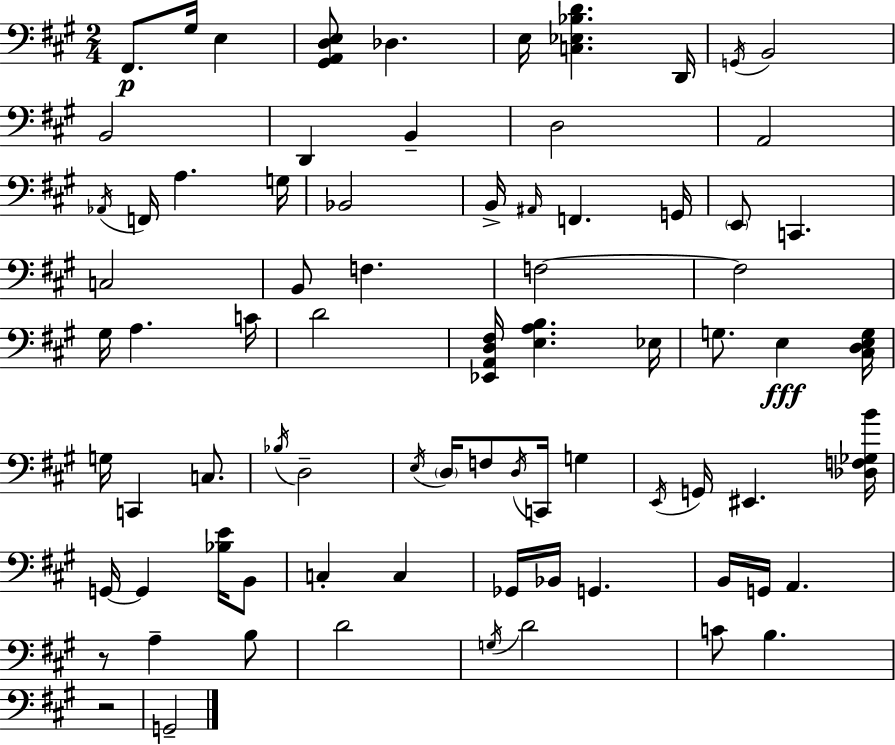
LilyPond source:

{
  \clef bass
  \numericTimeSignature
  \time 2/4
  \key a \major
  fis,8.\p gis16 e4 | <gis, a, d e>8 des4. | e16 <c ees bes d'>4. d,16 | \acciaccatura { g,16 } b,2 | \break b,2 | d,4 b,4-- | d2 | a,2 | \break \acciaccatura { aes,16 } f,16 a4. g16 | bes,2 | b,16-> \grace { ais,16 } f,4. g,16 | \parenthesize e,8 c,4. | \break c2 | b,8 f4. | f2~ | f2 | \break gis16 a4. c'16 | d'2 | <ees, a, d fis>16 <e a b>4. ees16 | g8. e4\fff <cis d e g>16 | \break g16 c,4 c8. | \acciaccatura { bes16 } d2-- | \acciaccatura { e16 } \parenthesize d16 f8 \acciaccatura { d16 } c,16 g4 | \acciaccatura { e,16 } g,16 eis,4. <des f ges b'>16 | \break g,16~ g,4 <bes e'>16 b,8 | c4-. c4 | ges,16 bes,16 g,4. | b,16 g,16 a,4. | \break r8 a4-- b8 | d'2 | \acciaccatura { g16 } d'2 | c'8 b4. | \break r2 | g,2-- | \bar "|."
}